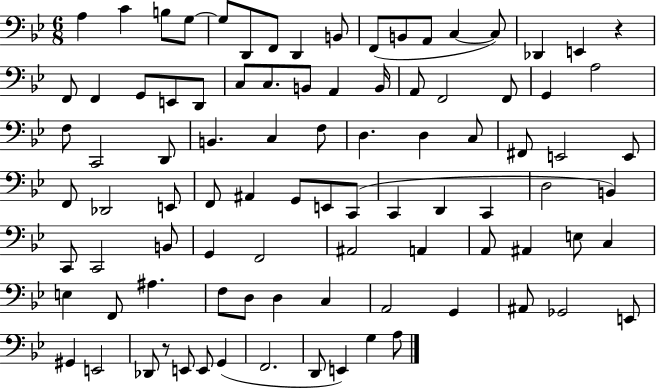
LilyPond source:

{
  \clef bass
  \numericTimeSignature
  \time 6/8
  \key bes \major
  a4 c'4 b8 g8~ | g8 d,8 f,8 d,4 b,8 | f,8( b,8 a,8 c4~ c8) | des,4 e,4 r4 | \break f,8 f,4 g,8 e,8 d,8 | c8 c8. b,8 a,4 b,16 | a,8 f,2 f,8 | g,4 a2 | \break f8 c,2 d,8 | b,4. c4 f8 | d4. d4 c8 | fis,8 e,2 e,8 | \break f,8 des,2 e,8 | f,8 ais,4 g,8 e,8 c,8( | c,4 d,4 c,4 | d2 b,4) | \break c,8 c,2 b,8 | g,4 f,2 | ais,2 a,4 | a,8 ais,4 e8 c4 | \break e4 f,8 ais4. | f8 d8 d4 c4 | a,2 g,4 | ais,8 ges,2 e,8 | \break gis,4 e,2 | des,8 r8 e,8 e,8 g,4( | f,2. | d,8 e,4) g4 a8 | \break \bar "|."
}